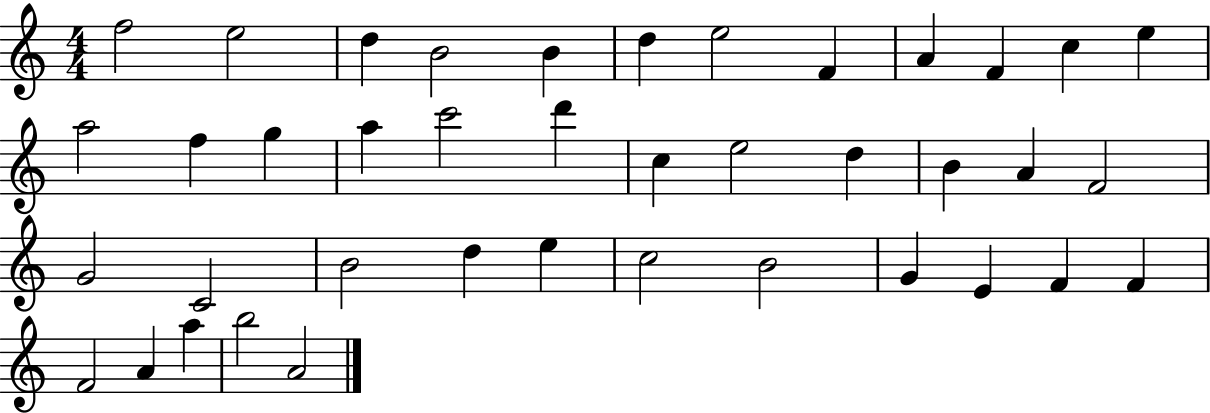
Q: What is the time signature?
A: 4/4